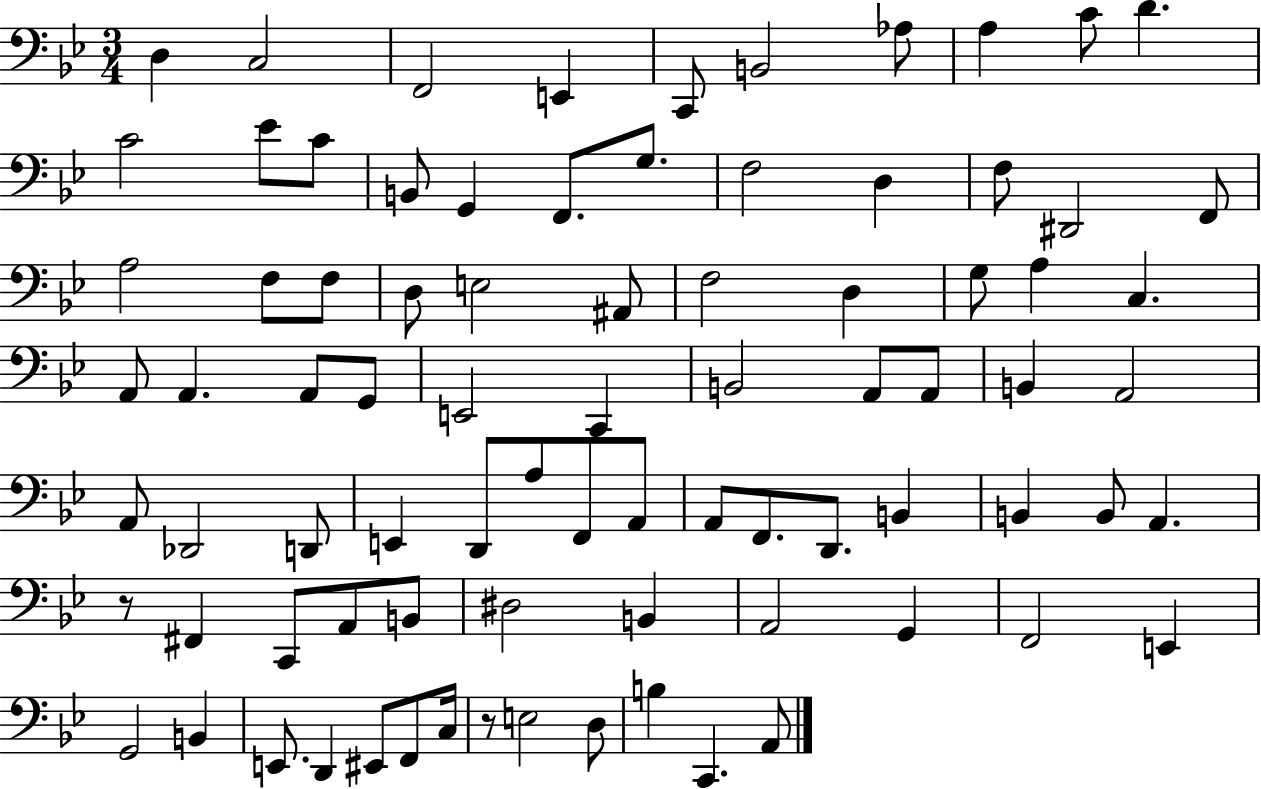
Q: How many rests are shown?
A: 2